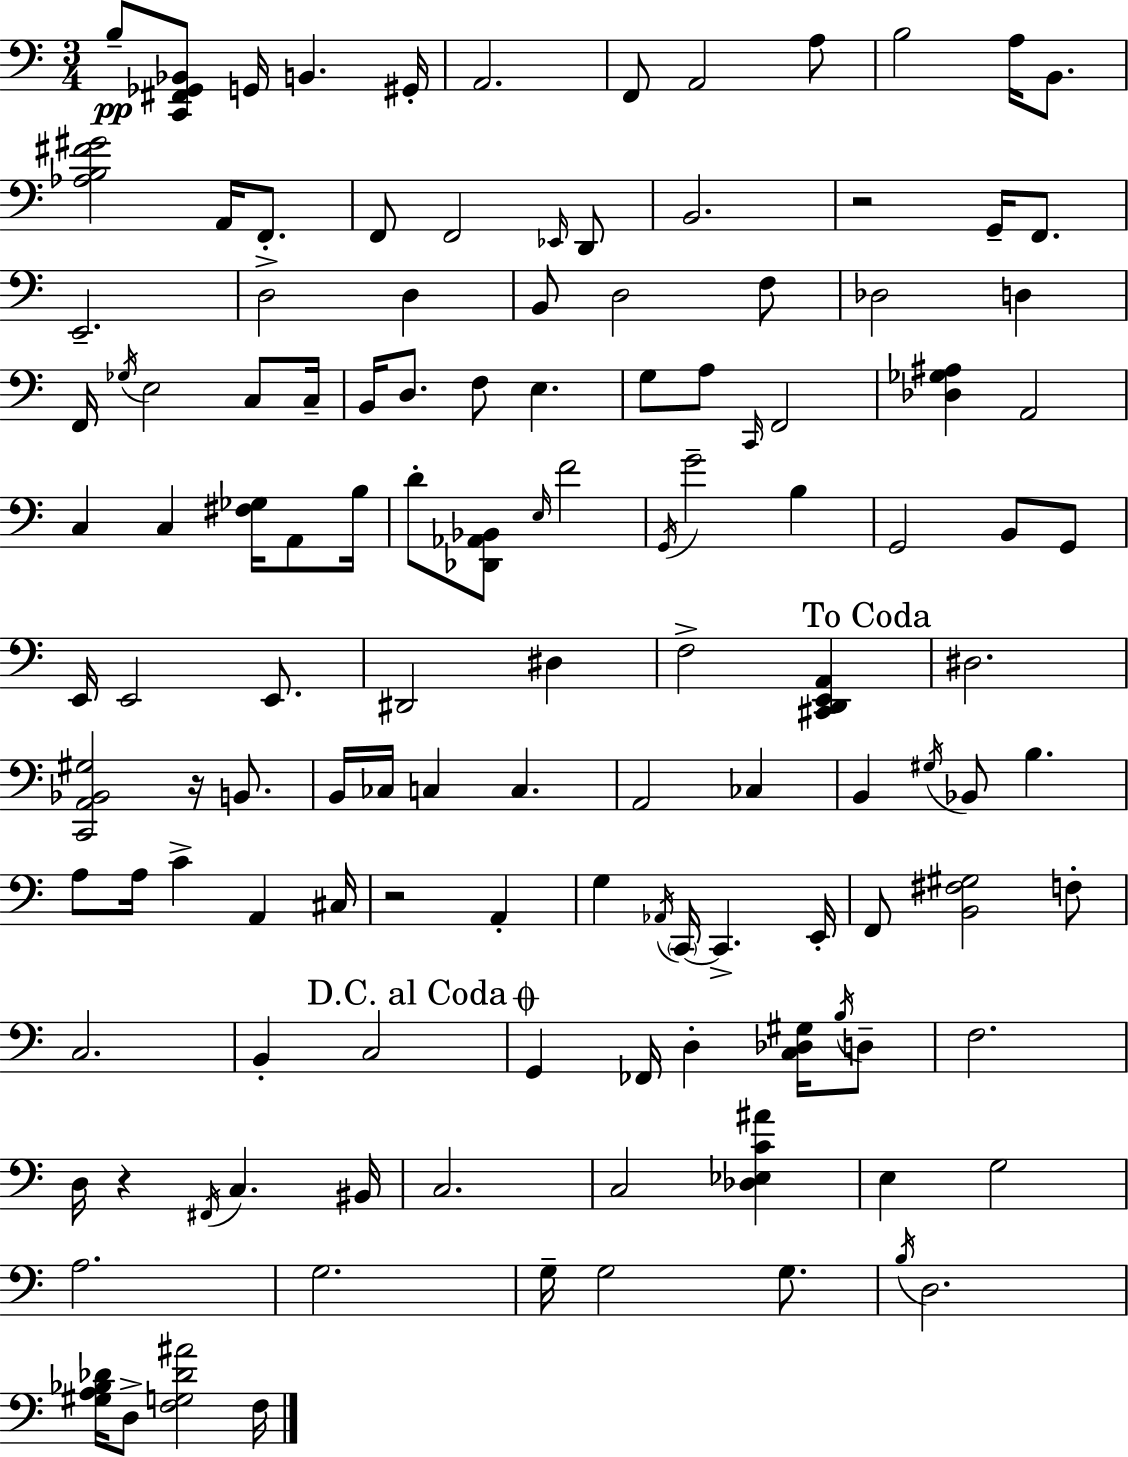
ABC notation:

X:1
T:
M:3/4
L:1/8
K:C clef=bass
!pp!!tenuto!B, [C,,^F,,_G,,_B,,] =G,,/2 =B,,3 .^G,,/2 | A,,6 | F,, A,,4 A, | B,4 A,/2 B,,3/2 |
[_A,B,^F^G]4 =A,,/2 .=F,,3/2 | F,, F,,4 {_E,,/2} D,, | B,,6 | z4 !tenuto!G,,/2 F,,3/2 |
!tenuto!E,,6 | !accent!D,4 D,2 | B,, D,4 F, | _D,4 =D,2 |
F,,/2 {/_G,/2} E,4 C, !tenuto!C,/2 | B,,/2 D,3/2 F, E,3 | G, A, {C,,/2} F,,4 | [_D,_G,^A,]2 =A,,4 |
C,2 C,2 [^F,_G,]/2 A,, B,/2 | .D [_D,,_A,,_B,,] {E,/2} F4 | {/G,,/2} !tenuto!G4 B,2 | G,,4 B,, G,, |
E,,/2 E,,4 E,,3/2 | ^D,,4 ^D,2 | !accent!F,4 [^C,,D,,E,,A,,]2 "^To Coda"| ^D,6 |
[C,,A,,_B,,^G,]4 z/2 =B,,3/2 | B,,/2 _C,/2 =C,2 =C,3 | A,,4 _C,2 | B,,2 {/^G,/2} _B,, =B,3 |
A, A,/2 !accent!C2 A,,2 ^C,/2 | z4 .A,,2 | G,2 {/_A,,/2} C,,/2- !accent!C,,3 .E,,/2 | F,, [B,,^F,^G,]4 .=F, |
C,6 | .B,,2 C,4 "^D.C. al Coda"| !coda!G,,2 _F,,/2 .D,2 [C,_D,^G,]/2 {/B,/2} !tenuto!=D, | F,6 |
D,/2 z2 {/^F,,/2} C,3 ^B,,/2 | C,6 | C,4 [_D,_E,C^A]2 | E,2 G,4 |
A,6 | G,6 | !tenuto!G,/2 G,4 G,3/2 | {/B,/2} D,6 |
[^G,A,_B,_D]/2 !accent!=D, [F,=G,_D^A]4 F,/2 |]